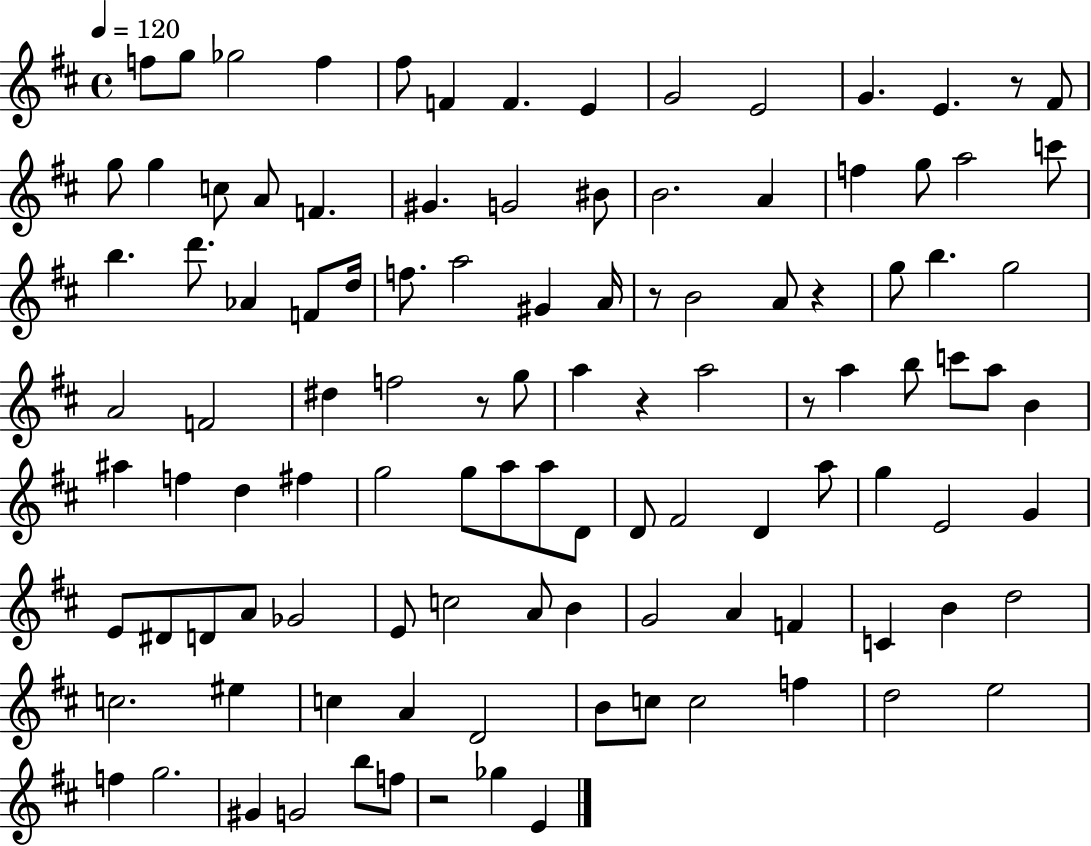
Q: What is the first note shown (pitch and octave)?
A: F5